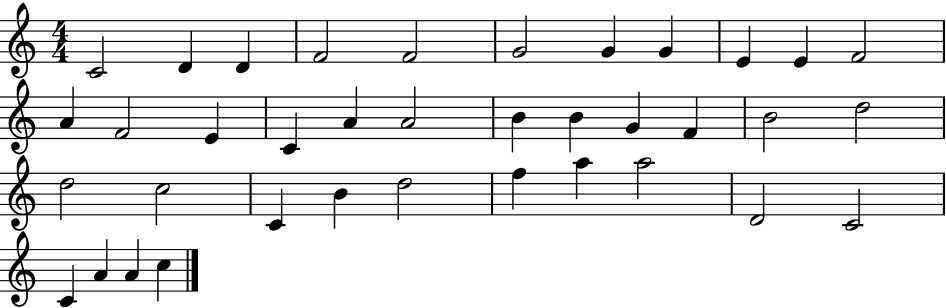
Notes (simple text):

C4/h D4/q D4/q F4/h F4/h G4/h G4/q G4/q E4/q E4/q F4/h A4/q F4/h E4/q C4/q A4/q A4/h B4/q B4/q G4/q F4/q B4/h D5/h D5/h C5/h C4/q B4/q D5/h F5/q A5/q A5/h D4/h C4/h C4/q A4/q A4/q C5/q